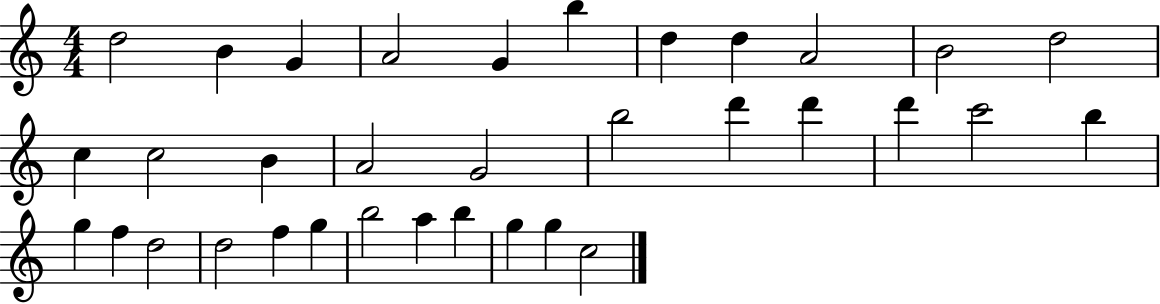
X:1
T:
M:4/4
L:1/8
K:C
d4 B2 G2 | A4 G2 b2 | d2 d2 A4 | B4 d4 |
c2 c4 B2 | A4 G4 | b4 d'2 d'2 | d'2 c'4 b2 |
g2 f2 d4 | d4 f2 g2 | b4 a2 b2 | g2 g2 c4 |]